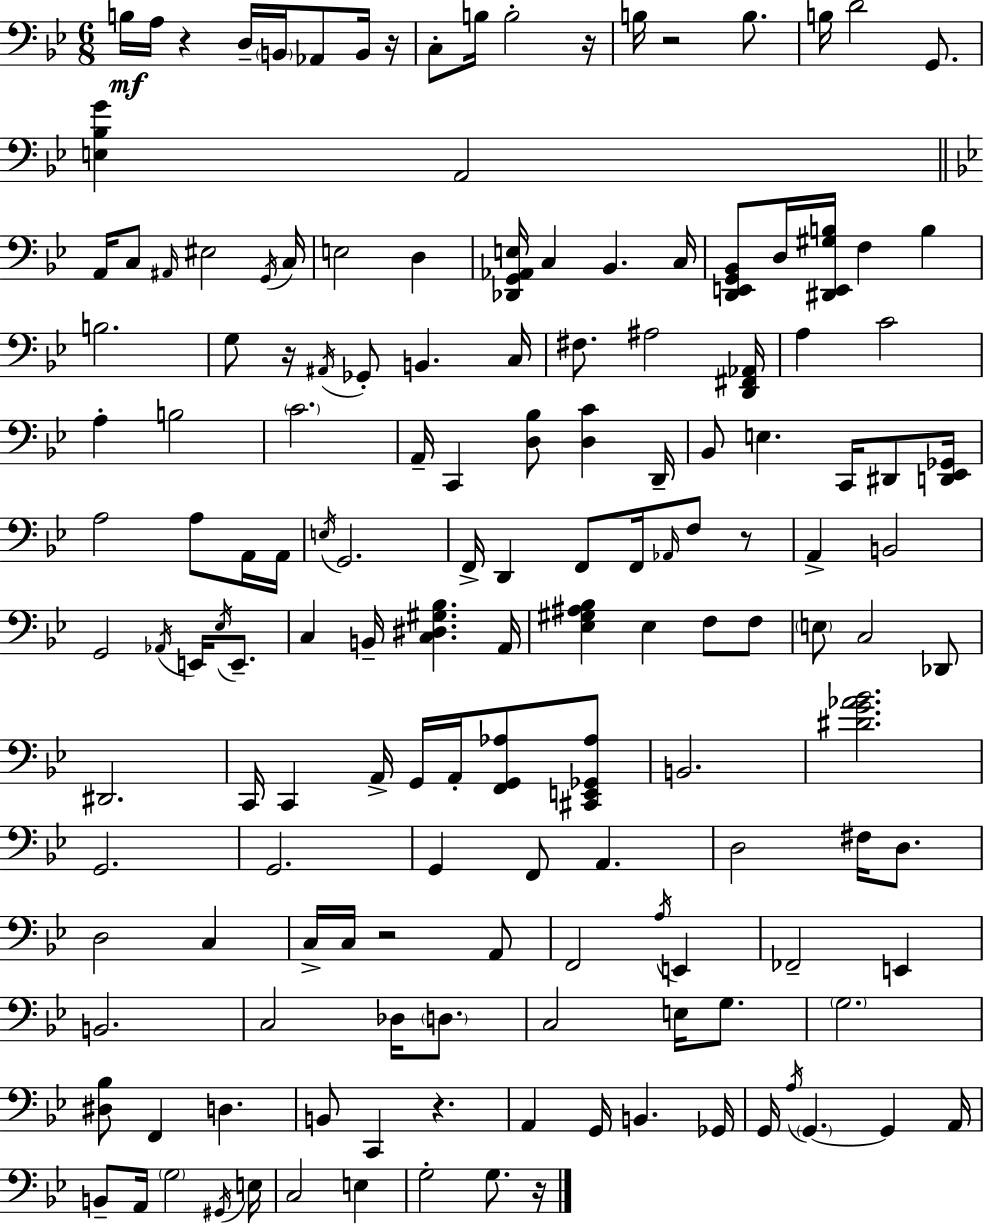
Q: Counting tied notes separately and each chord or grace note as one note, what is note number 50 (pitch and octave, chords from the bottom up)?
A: [D3,Bb3]